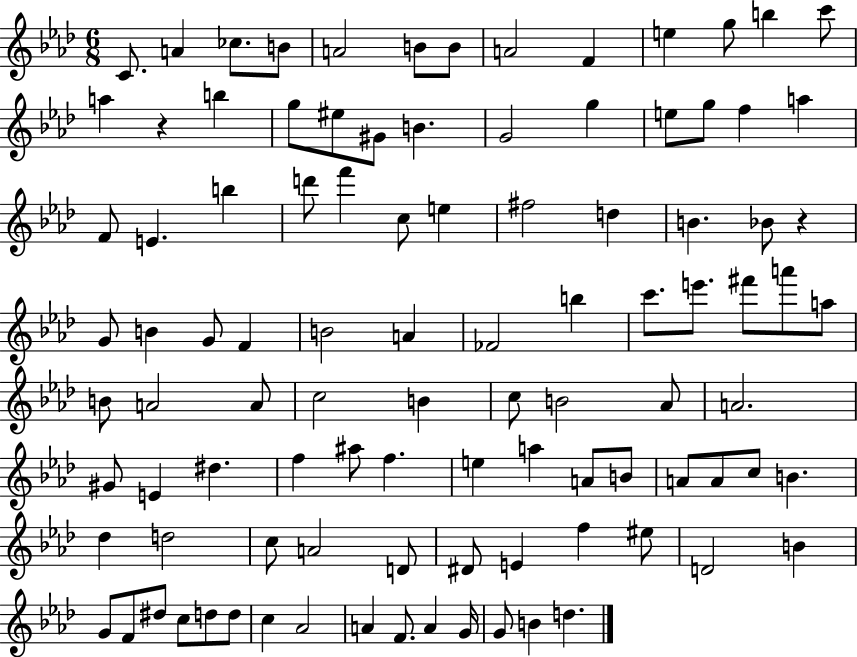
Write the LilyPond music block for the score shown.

{
  \clef treble
  \numericTimeSignature
  \time 6/8
  \key aes \major
  c'8. a'4 ces''8. b'8 | a'2 b'8 b'8 | a'2 f'4 | e''4 g''8 b''4 c'''8 | \break a''4 r4 b''4 | g''8 eis''8 gis'8 b'4. | g'2 g''4 | e''8 g''8 f''4 a''4 | \break f'8 e'4. b''4 | d'''8 f'''4 c''8 e''4 | fis''2 d''4 | b'4. bes'8 r4 | \break g'8 b'4 g'8 f'4 | b'2 a'4 | fes'2 b''4 | c'''8. e'''8. fis'''8 a'''8 a''8 | \break b'8 a'2 a'8 | c''2 b'4 | c''8 b'2 aes'8 | a'2. | \break gis'8 e'4 dis''4. | f''4 ais''8 f''4. | e''4 a''4 a'8 b'8 | a'8 a'8 c''8 b'4. | \break des''4 d''2 | c''8 a'2 d'8 | dis'8 e'4 f''4 eis''8 | d'2 b'4 | \break g'8 f'8 dis''8 c''8 d''8 d''8 | c''4 aes'2 | a'4 f'8. a'4 g'16 | g'8 b'4 d''4. | \break \bar "|."
}